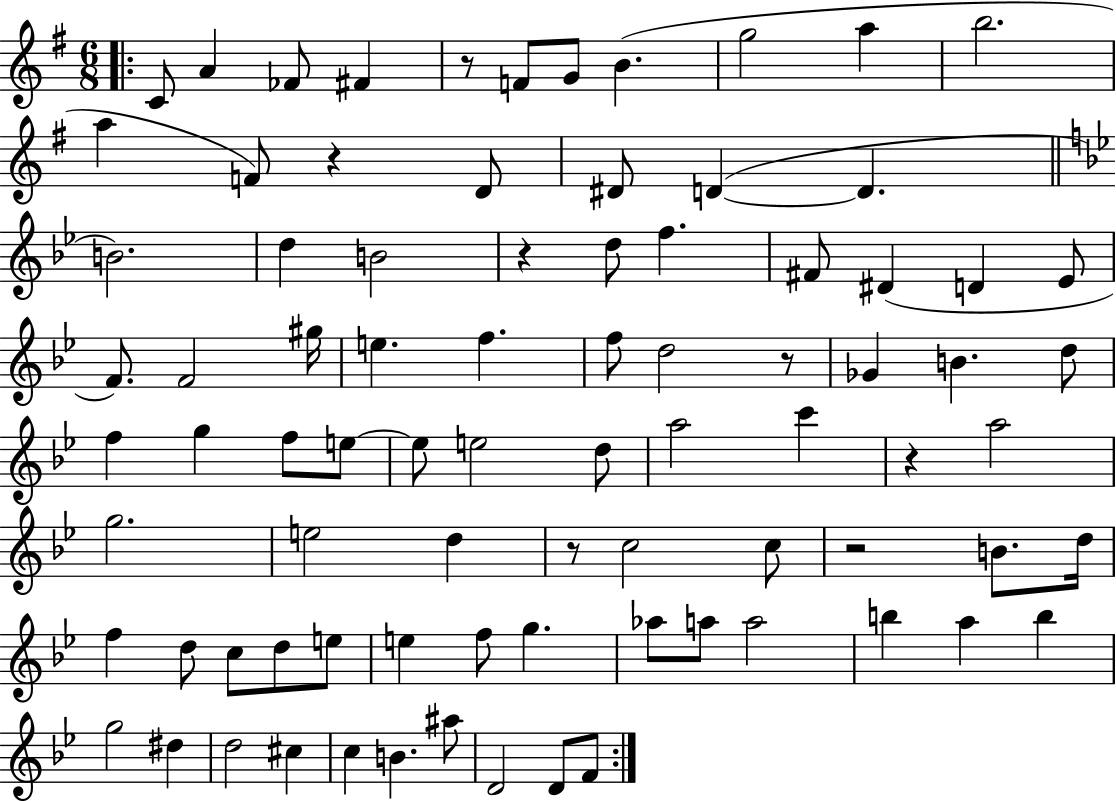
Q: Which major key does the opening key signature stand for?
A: G major